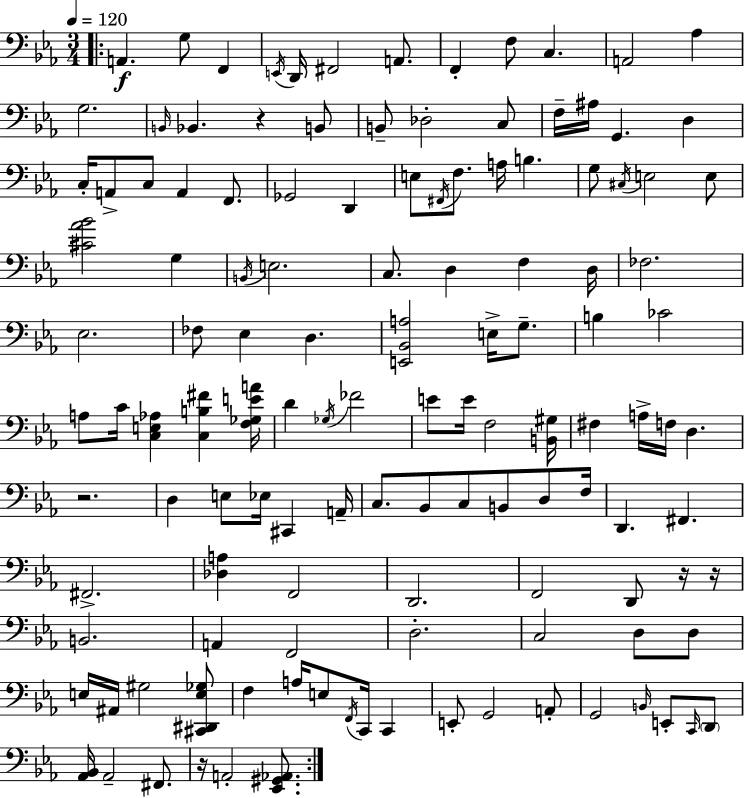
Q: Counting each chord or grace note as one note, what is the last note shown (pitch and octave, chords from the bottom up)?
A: [Eb2,G#2,Ab2]